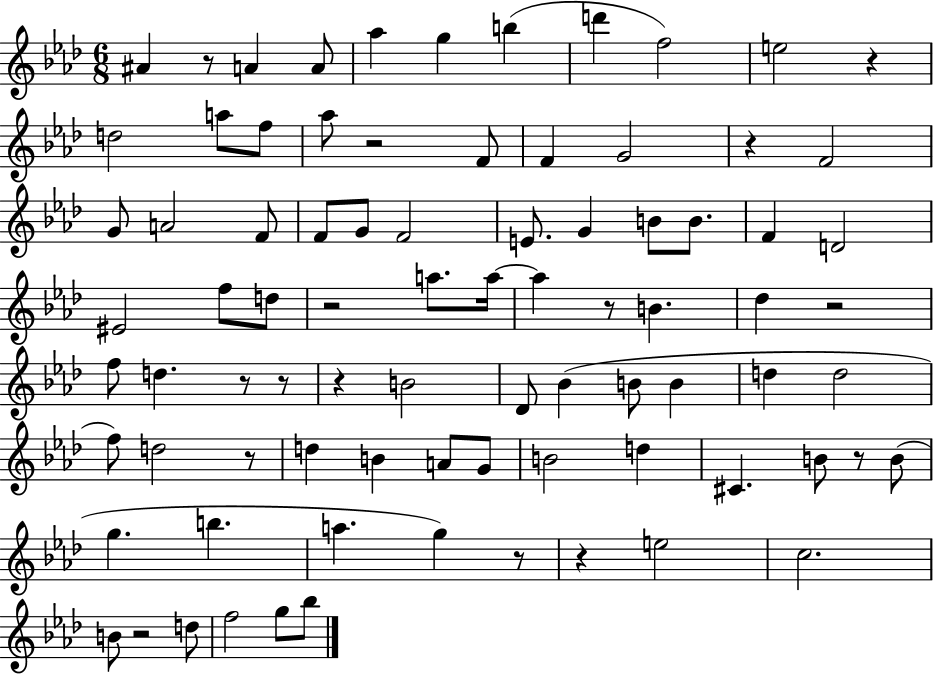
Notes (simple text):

A#4/q R/e A4/q A4/e Ab5/q G5/q B5/q D6/q F5/h E5/h R/q D5/h A5/e F5/e Ab5/e R/h F4/e F4/q G4/h R/q F4/h G4/e A4/h F4/e F4/e G4/e F4/h E4/e. G4/q B4/e B4/e. F4/q D4/h E#4/h F5/e D5/e R/h A5/e. A5/s A5/q R/e B4/q. Db5/q R/h F5/e D5/q. R/e R/e R/q B4/h Db4/e Bb4/q B4/e B4/q D5/q D5/h F5/e D5/h R/e D5/q B4/q A4/e G4/e B4/h D5/q C#4/q. B4/e R/e B4/e G5/q. B5/q. A5/q. G5/q R/e R/q E5/h C5/h. B4/e R/h D5/e F5/h G5/e Bb5/e